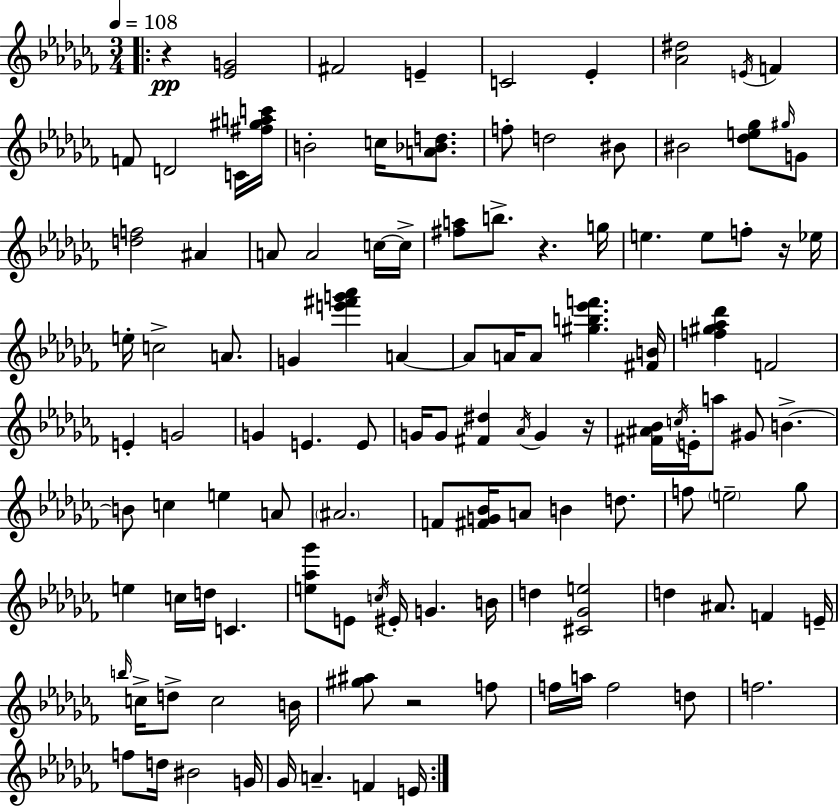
R/q [Eb4,G4]/h F#4/h E4/q C4/h Eb4/q [Ab4,D#5]/h {E4/s} F4/q F4/e D4/h C4/s [F#5,G#5,A5,C6]/s B4/h C5/s [A4,Bb4,D5]/e. F5/e D5/h B#4/e B#4/h [Db5,E5,Gb5]/e {G#5/s} G4/e [D5,F5]/h A#4/q A4/e A4/h C5/s C5/s [F#5,A5]/e B5/e. R/q. G5/s E5/q. E5/e F5/e R/s Eb5/s E5/s C5/h A4/e. G4/q [E6,F#6,G6,Ab6]/q A4/q A4/e A4/s A4/e [G#5,B5,Eb6,F6]/q. [F#4,B4]/s [F5,G#5,Ab5,Db6]/q F4/h E4/q G4/h G4/q E4/q. E4/e G4/s G4/e [F#4,D#5]/q {Ab4/s} G4/q R/s [F#4,A#4,Bb4]/s {C5/s} E4/s A5/e G#4/e B4/q. B4/e C5/q E5/q A4/e A#4/h. F4/e [F#4,G4,Bb4]/s A4/e B4/q D5/e. F5/e E5/h Gb5/e E5/q C5/s D5/s C4/q. [E5,Ab5,Gb6]/e E4/e {C5/s} E#4/s G4/q. B4/s D5/q [C#4,Gb4,E5]/h D5/q A#4/e. F4/q E4/s {B5/s} C5/s D5/e C5/h B4/s [G#5,A#5]/e R/h F5/e F5/s A5/s F5/h D5/e F5/h. F5/e D5/s B#4/h G4/s Gb4/s A4/q. F4/q E4/s